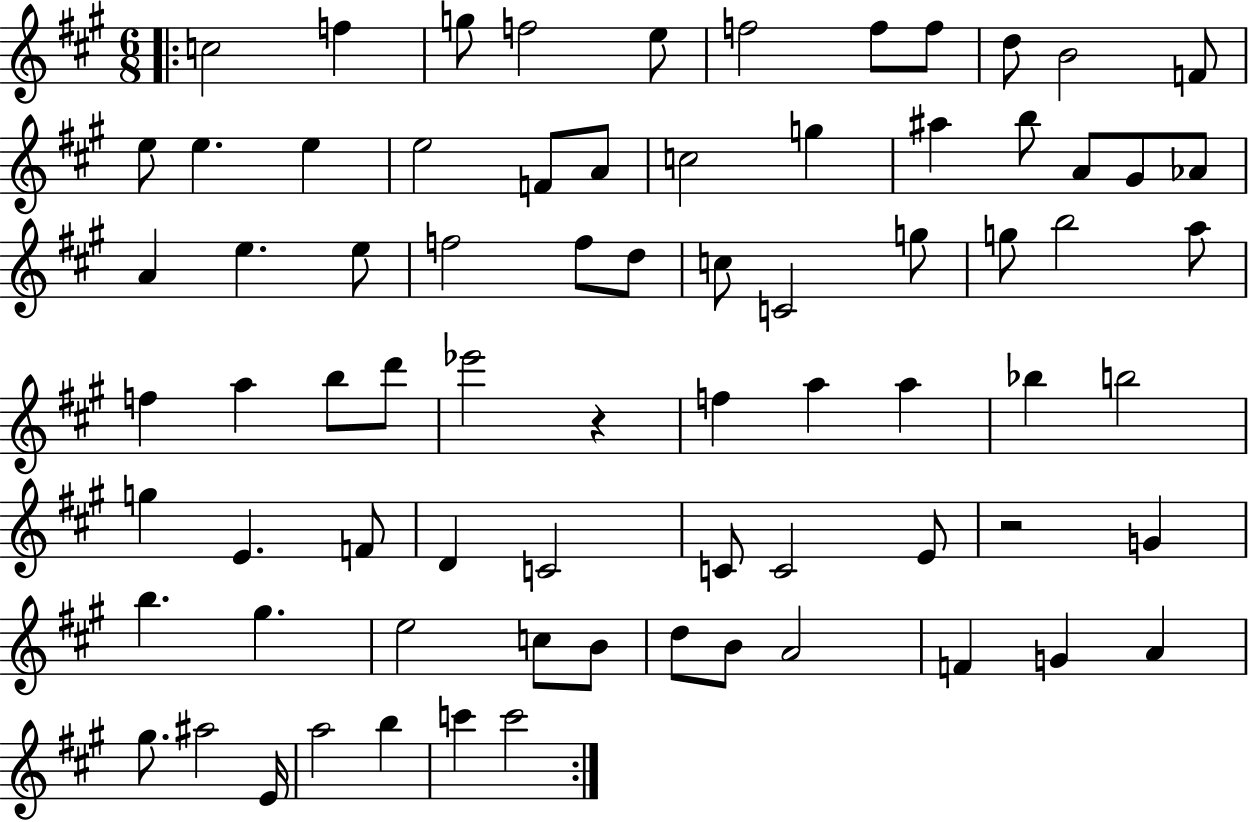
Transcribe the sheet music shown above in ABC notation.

X:1
T:
M:6/8
L:1/8
K:A
|: =c4 =f2 | =g =f4 e | =f4 =f =f | d B4 =F |
e e3 e2 | e4 =F A | =c4 =g2 | ^a2 b =A G _A |
A2 e3 e | =f4 =f d | =c =C4 =g | =g b4 a |
=f2 a2 b d' | _e'4 z2 | =f2 a2 a2 | _b2 =b4 |
=g2 E3 =F | D2 =C4 | =C =C4 E | z4 =G2 |
b3 g3 | e4 =c B | d B A4 | =F2 =G2 A2 |
g3/2 ^a4 E/2 | a4 b2 | =c'2 =c'4 :|